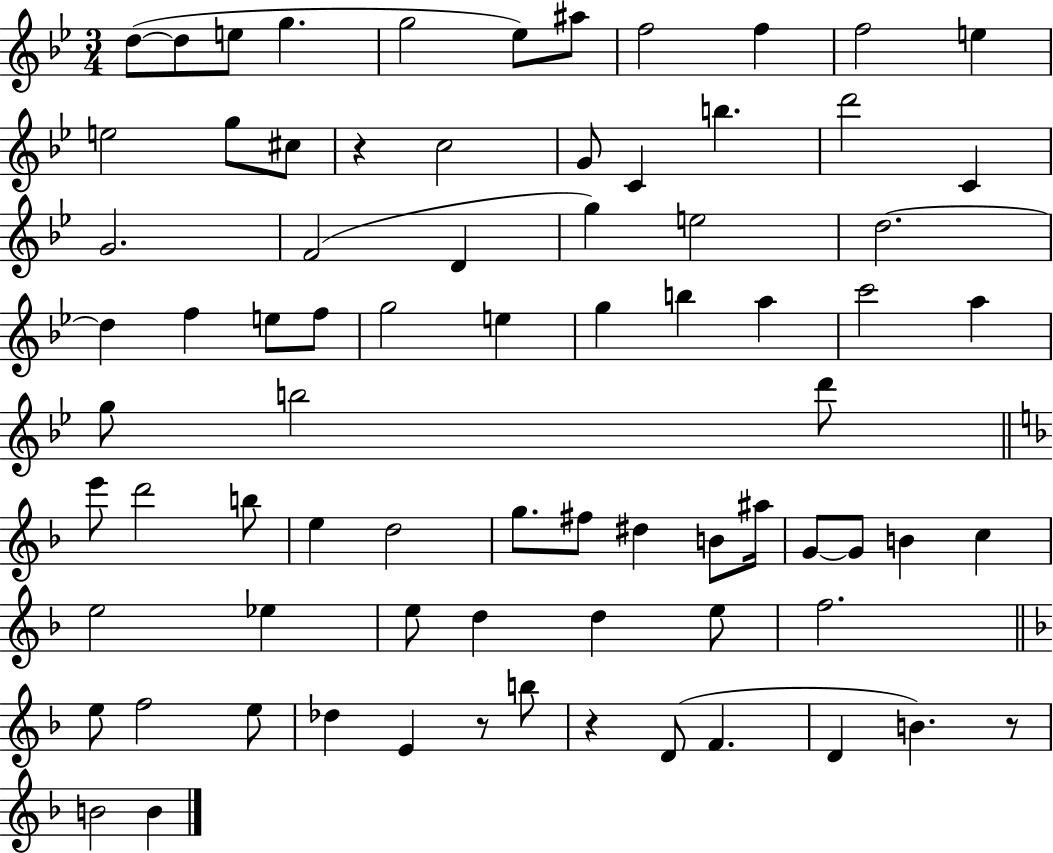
D5/e D5/e E5/e G5/q. G5/h Eb5/e A#5/e F5/h F5/q F5/h E5/q E5/h G5/e C#5/e R/q C5/h G4/e C4/q B5/q. D6/h C4/q G4/h. F4/h D4/q G5/q E5/h D5/h. D5/q F5/q E5/e F5/e G5/h E5/q G5/q B5/q A5/q C6/h A5/q G5/e B5/h D6/e E6/e D6/h B5/e E5/q D5/h G5/e. F#5/e D#5/q B4/e A#5/s G4/e G4/e B4/q C5/q E5/h Eb5/q E5/e D5/q D5/q E5/e F5/h. E5/e F5/h E5/e Db5/q E4/q R/e B5/e R/q D4/e F4/q. D4/q B4/q. R/e B4/h B4/q